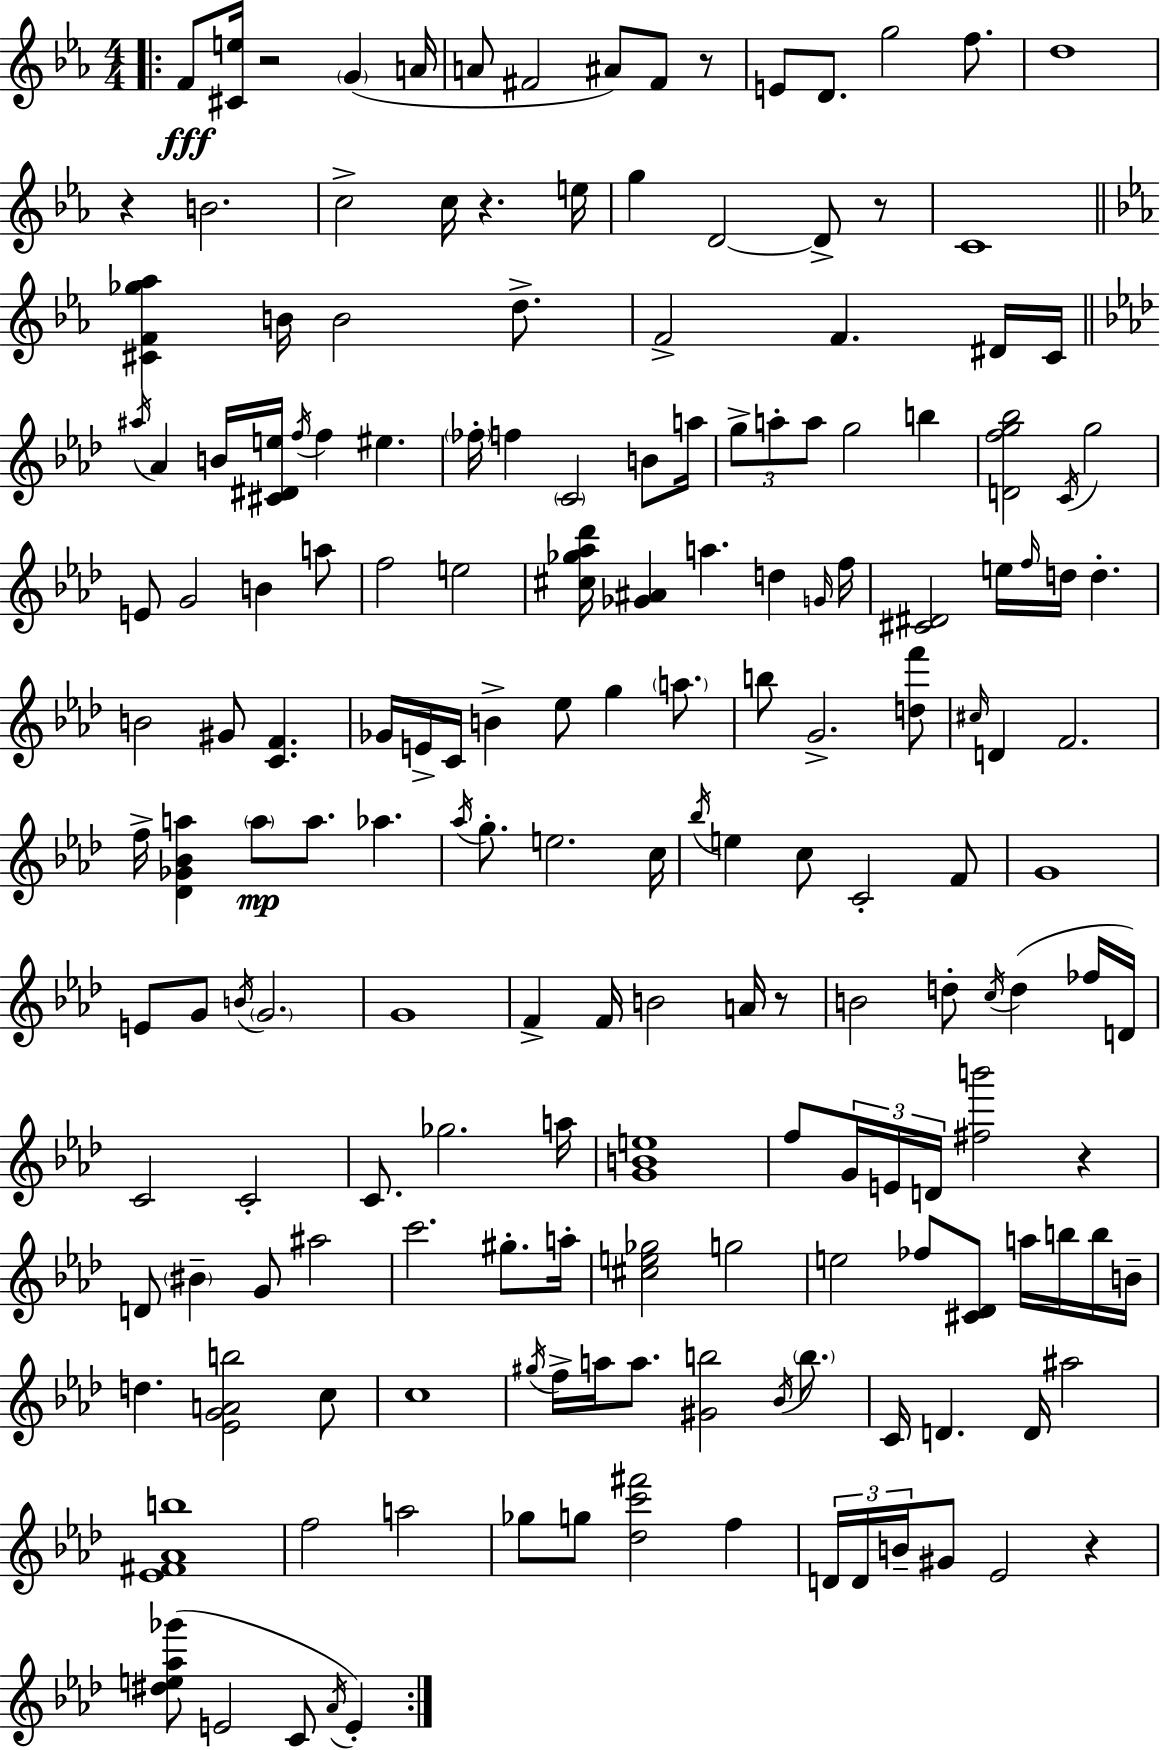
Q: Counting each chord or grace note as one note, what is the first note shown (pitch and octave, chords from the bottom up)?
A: F4